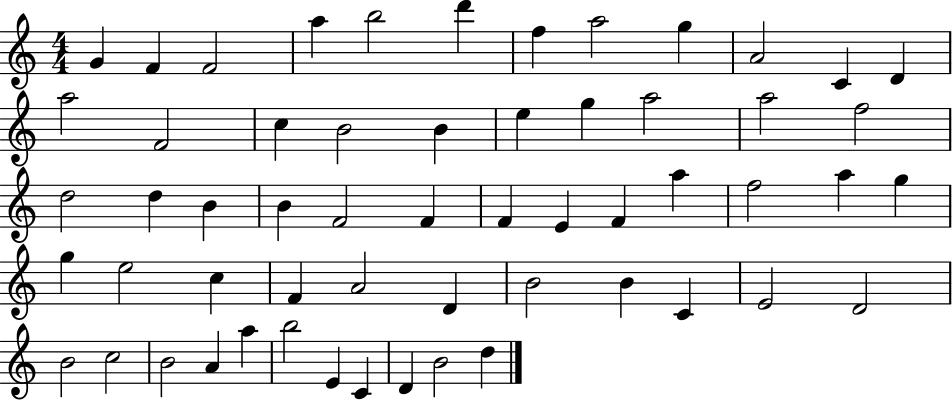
X:1
T:
M:4/4
L:1/8
K:C
G2 F2 F4 | a2 b4 d'2 | f2 a4 g2 | A4 C2 D2 |
a4 F4 | c2 B4 B2 | e2 g2 a4 | a4 f4 |
d4 d2 B2 | B2 F4 F2 | F2 E2 F2 a2 | f4 a2 g2 |
g2 e4 c2 | F2 A4 D2 | B4 B2 C2 | E4 D4 |
B4 c4 | B4 A2 a2 | b4 E2 C2 | D2 B4 d2 |]